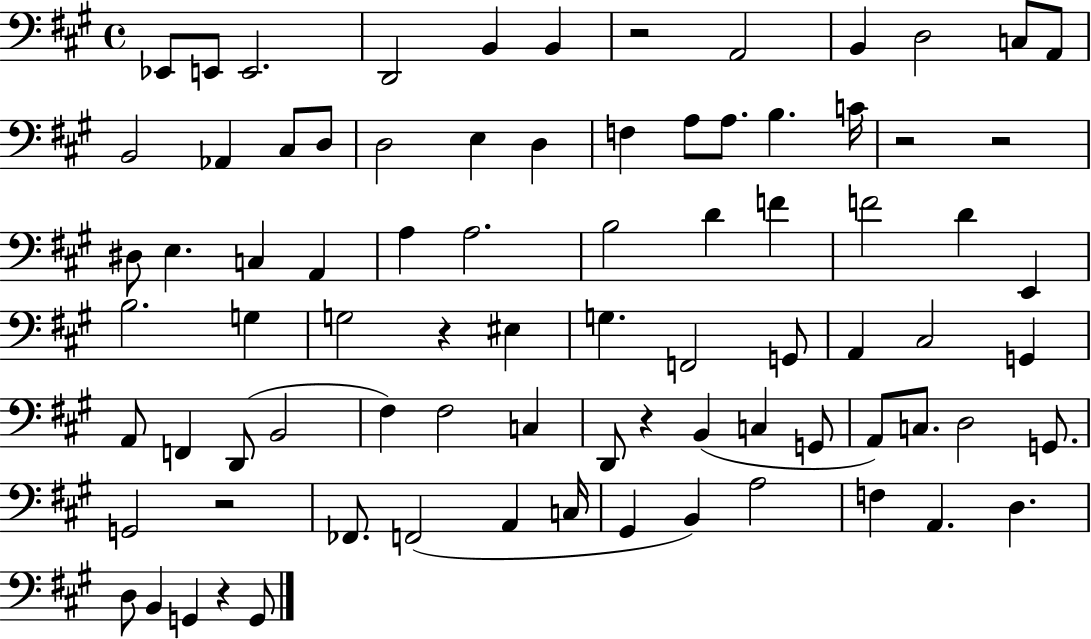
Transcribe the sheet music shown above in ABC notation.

X:1
T:
M:C
L:1/8
K:A clef=bass
_E,, =E,, =E,,6 | D,,4 B,,2 B,,2 | z4 A,,4 | B,,2 D,4 =C, A,, |
B,,4 _A,,2 C, D, | D,4 E,2 D,2 | =F,2 A, A,3/2 B,3 =C/2 | z4 z4 |
^D, E,3 =C,2 A,,2 | A,2 A,6 | B,4 D2 =F2 | =F4 D2 E,,2 |
B,6 =G,2 | =G,4 z2 ^E,2 | =G,3 =F,,4 =G,, | A,,2 C,4 =G,,2 |
A,, =F,,2 (D,, B,,4 | F,2) F,4 =C,2 | D,, z2 (B,,2 =C,2 =G,, | A,,) =C,3/2 D,4 =G,,3/2 |
=G,,4 z4 | _F,,3/2 (=F,,4 A,,2 =C,/2 | G,,2 B,,2) A,4 | =F,2 A,,3 D,3 |
D, B,,2 =G,,2 z2 =G,, |]